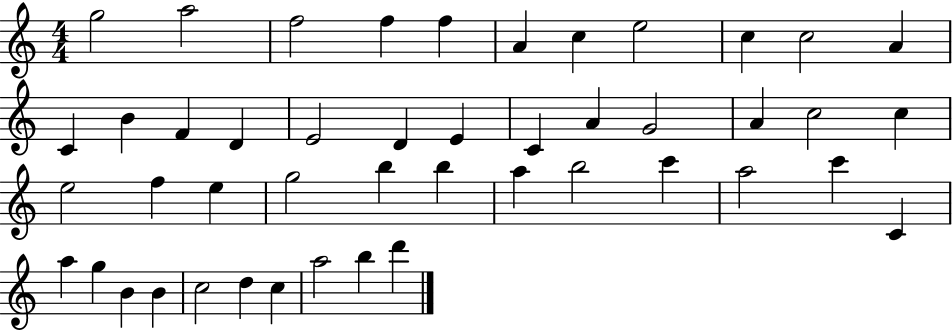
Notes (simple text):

G5/h A5/h F5/h F5/q F5/q A4/q C5/q E5/h C5/q C5/h A4/q C4/q B4/q F4/q D4/q E4/h D4/q E4/q C4/q A4/q G4/h A4/q C5/h C5/q E5/h F5/q E5/q G5/h B5/q B5/q A5/q B5/h C6/q A5/h C6/q C4/q A5/q G5/q B4/q B4/q C5/h D5/q C5/q A5/h B5/q D6/q